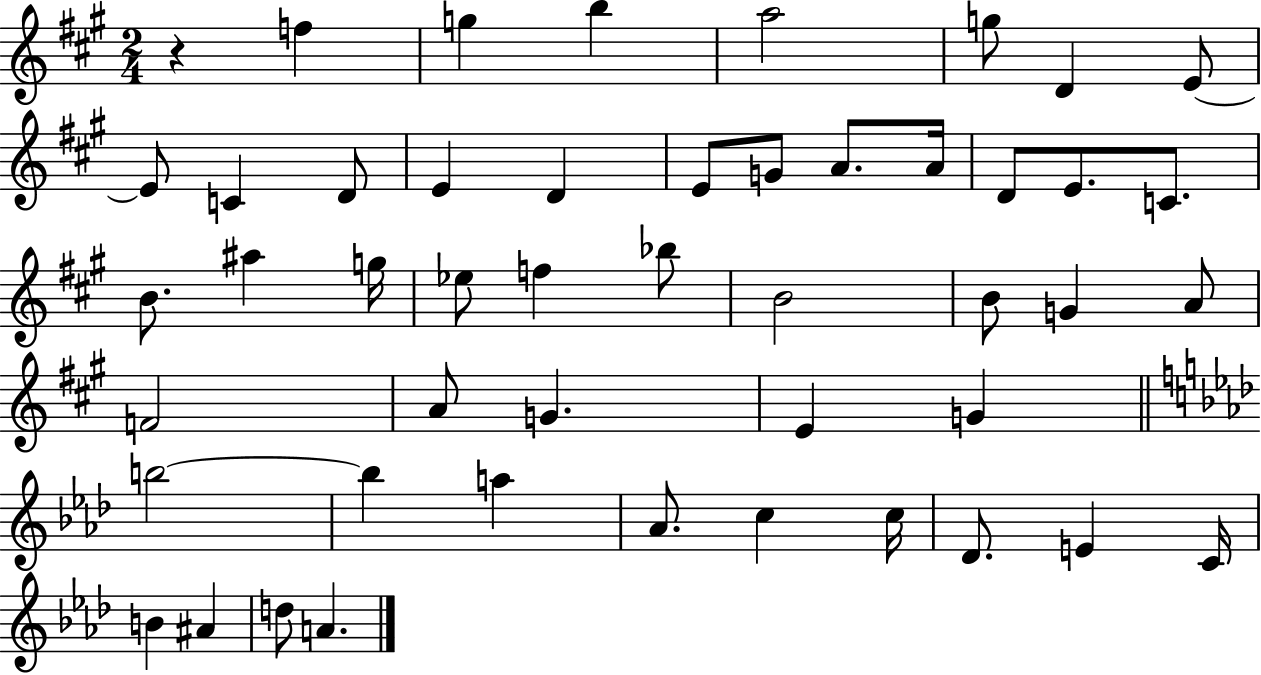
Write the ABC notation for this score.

X:1
T:
M:2/4
L:1/8
K:A
z2 =f2 | =g2 b2 | a4 | =g D2 E- |
E =C2 D | E2 D2 | E =G A3/2 A/2 | D E3/2 =C3/2 |
B3/2 ^a2 =g/2 | _e =f2 _b | B4 | B =G2 A |
=F4 | A =G3 | E2 =G2 ||
K:Fm
=b4- | =b2 =a2 | A3/2 c2 c/2 | D3/2 =E2 C/2 |
=B2 ^A2 | =d =A3 |]